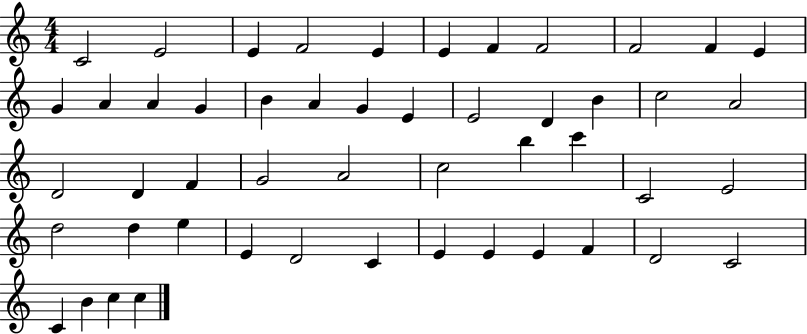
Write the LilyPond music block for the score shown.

{
  \clef treble
  \numericTimeSignature
  \time 4/4
  \key c \major
  c'2 e'2 | e'4 f'2 e'4 | e'4 f'4 f'2 | f'2 f'4 e'4 | \break g'4 a'4 a'4 g'4 | b'4 a'4 g'4 e'4 | e'2 d'4 b'4 | c''2 a'2 | \break d'2 d'4 f'4 | g'2 a'2 | c''2 b''4 c'''4 | c'2 e'2 | \break d''2 d''4 e''4 | e'4 d'2 c'4 | e'4 e'4 e'4 f'4 | d'2 c'2 | \break c'4 b'4 c''4 c''4 | \bar "|."
}